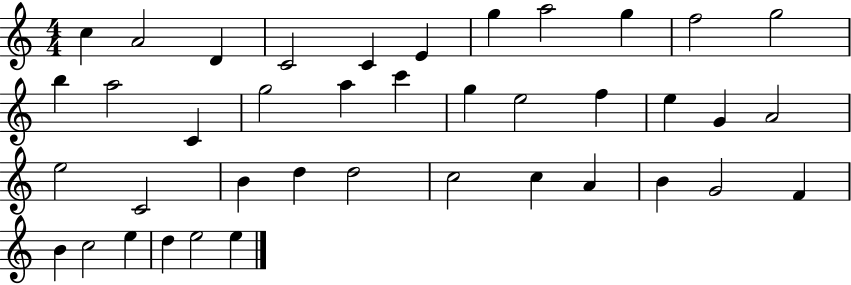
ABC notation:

X:1
T:
M:4/4
L:1/8
K:C
c2 A4 D2 | C4 C2 E2 | g2 a4 g2 | f4 g4 |
b2 a4 C2 | g4 a2 c'2 | g2 e4 f2 | e2 G2 A4 |
e4 C4 | B2 d2 d4 | c4 c2 A2 | B2 G4 F2 |
B2 c4 e2 | d2 e4 e2 |]